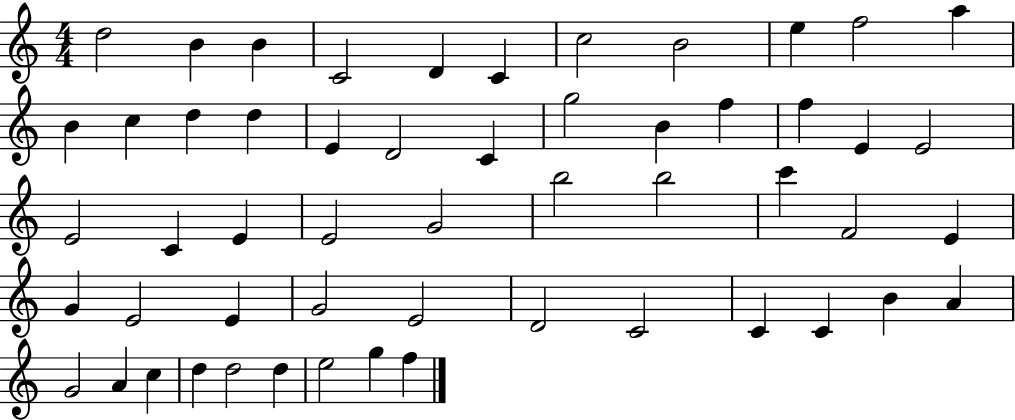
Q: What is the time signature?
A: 4/4